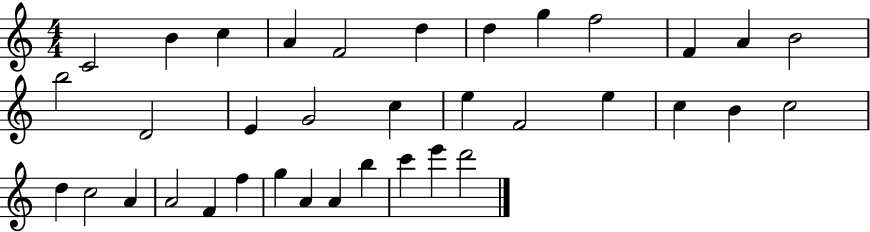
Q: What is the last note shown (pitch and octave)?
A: D6